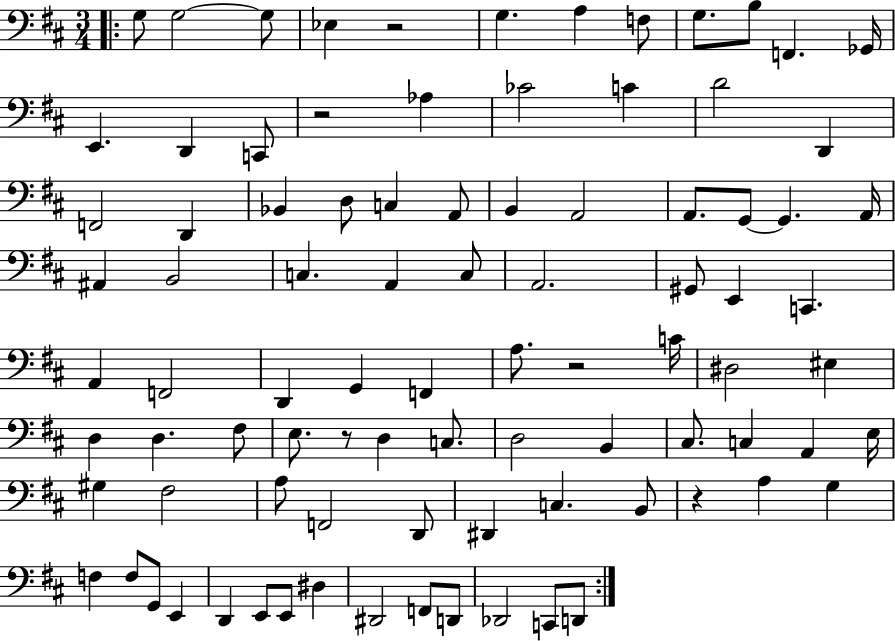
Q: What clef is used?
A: bass